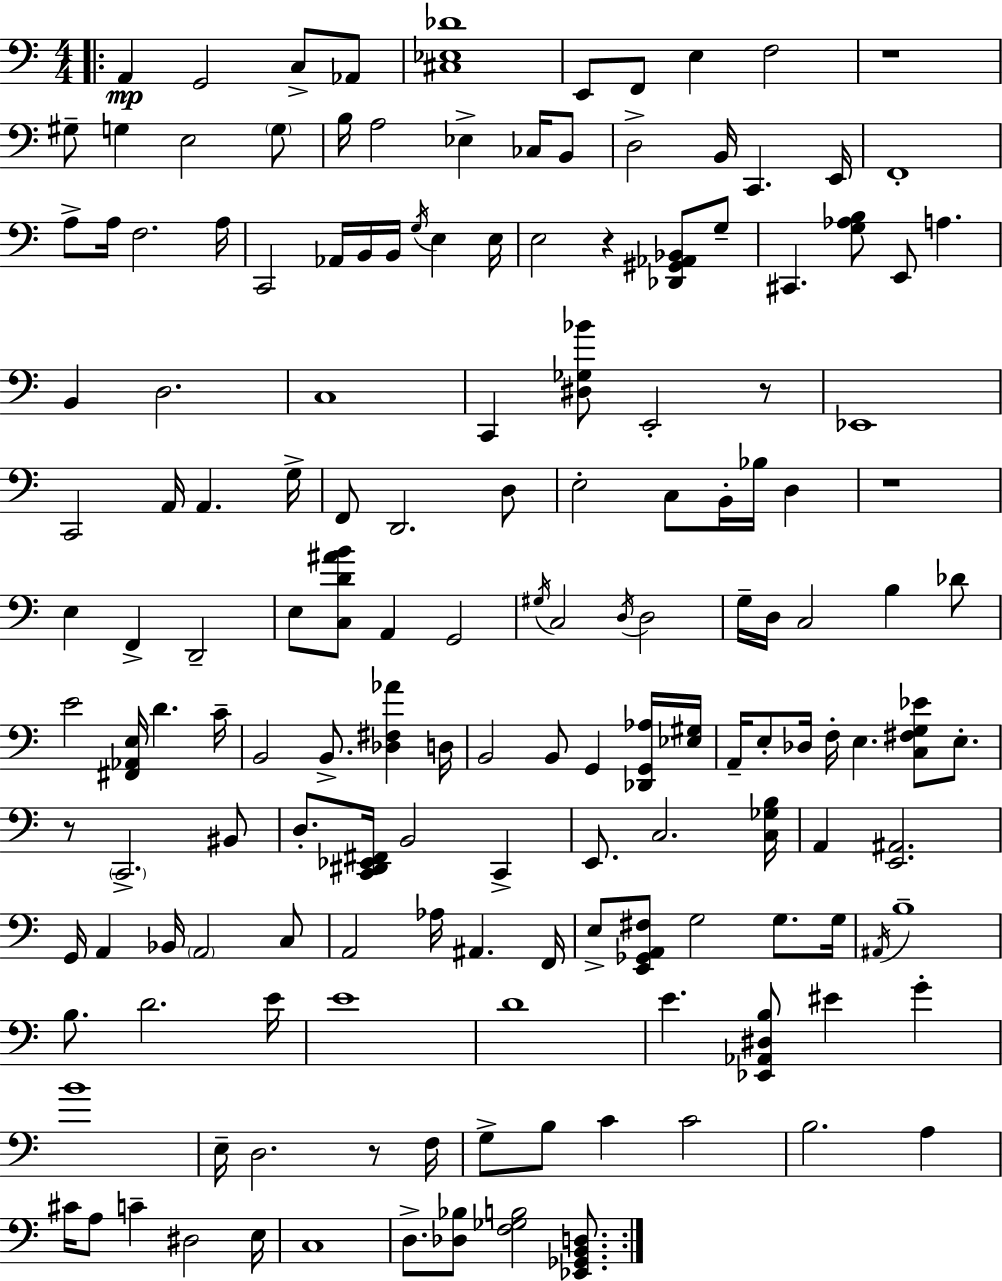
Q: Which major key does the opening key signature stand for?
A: C major